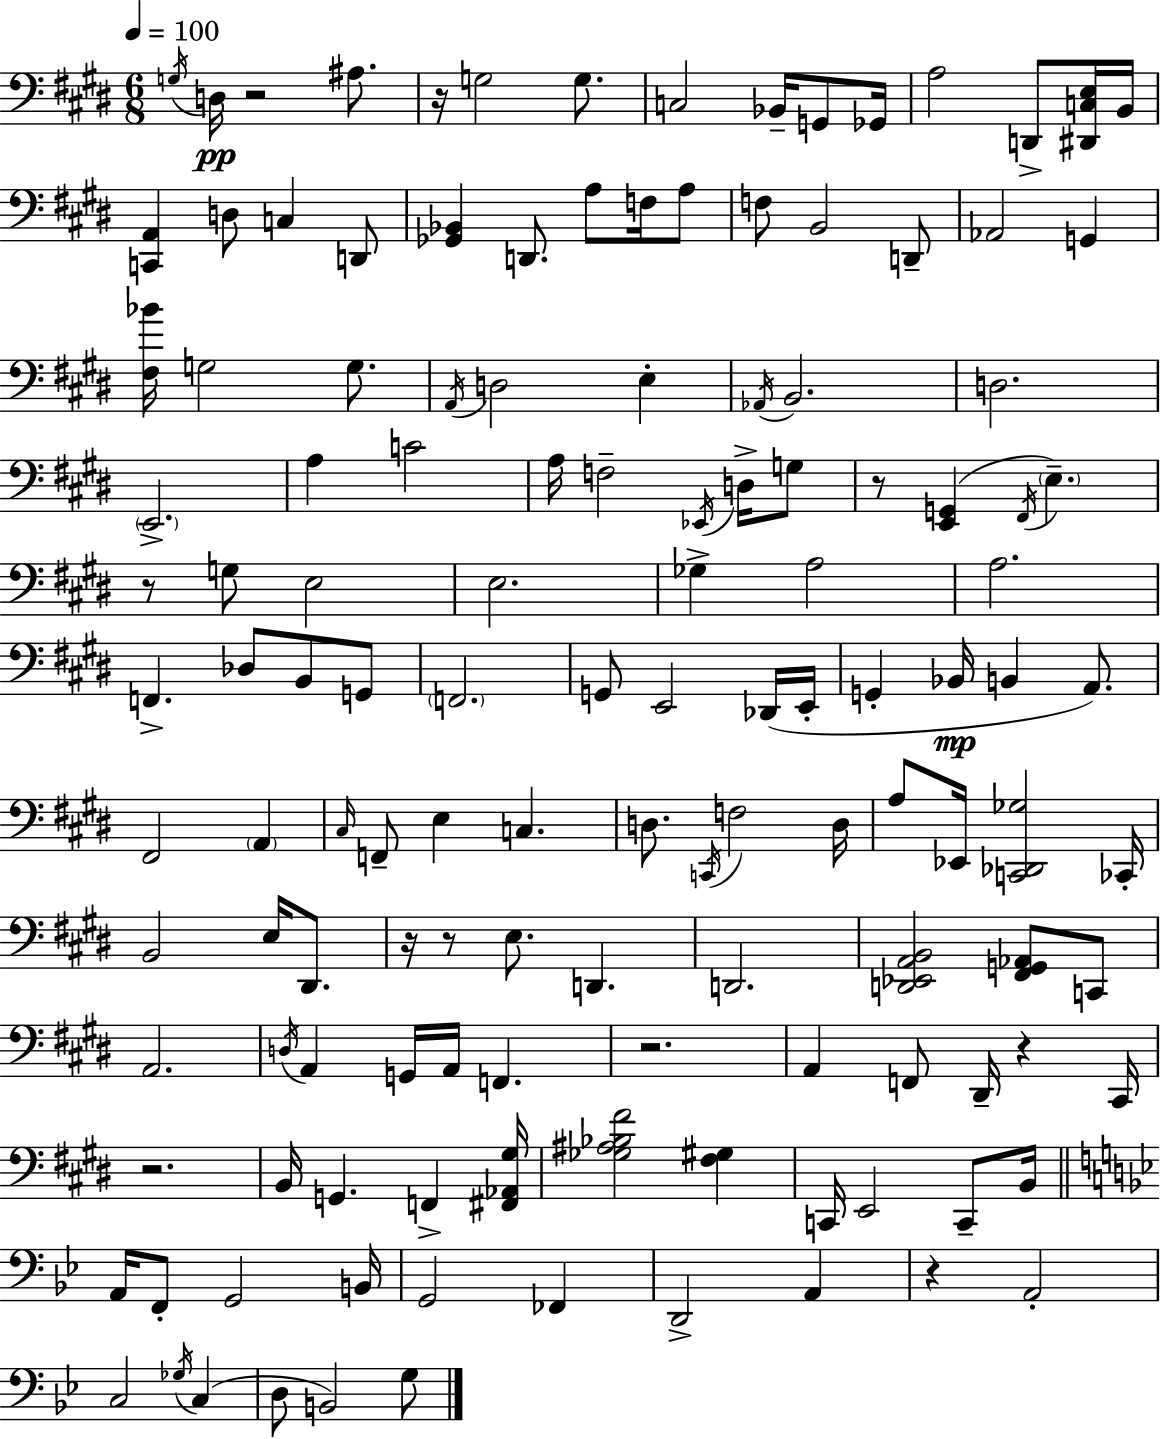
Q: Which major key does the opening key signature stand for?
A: E major